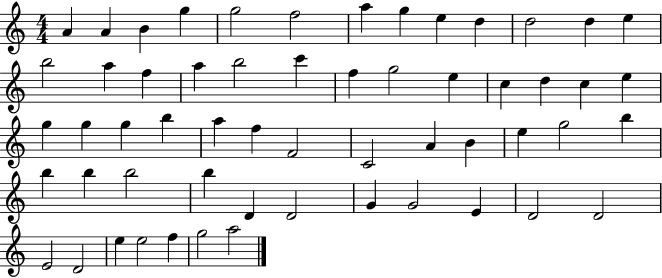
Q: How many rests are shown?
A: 0